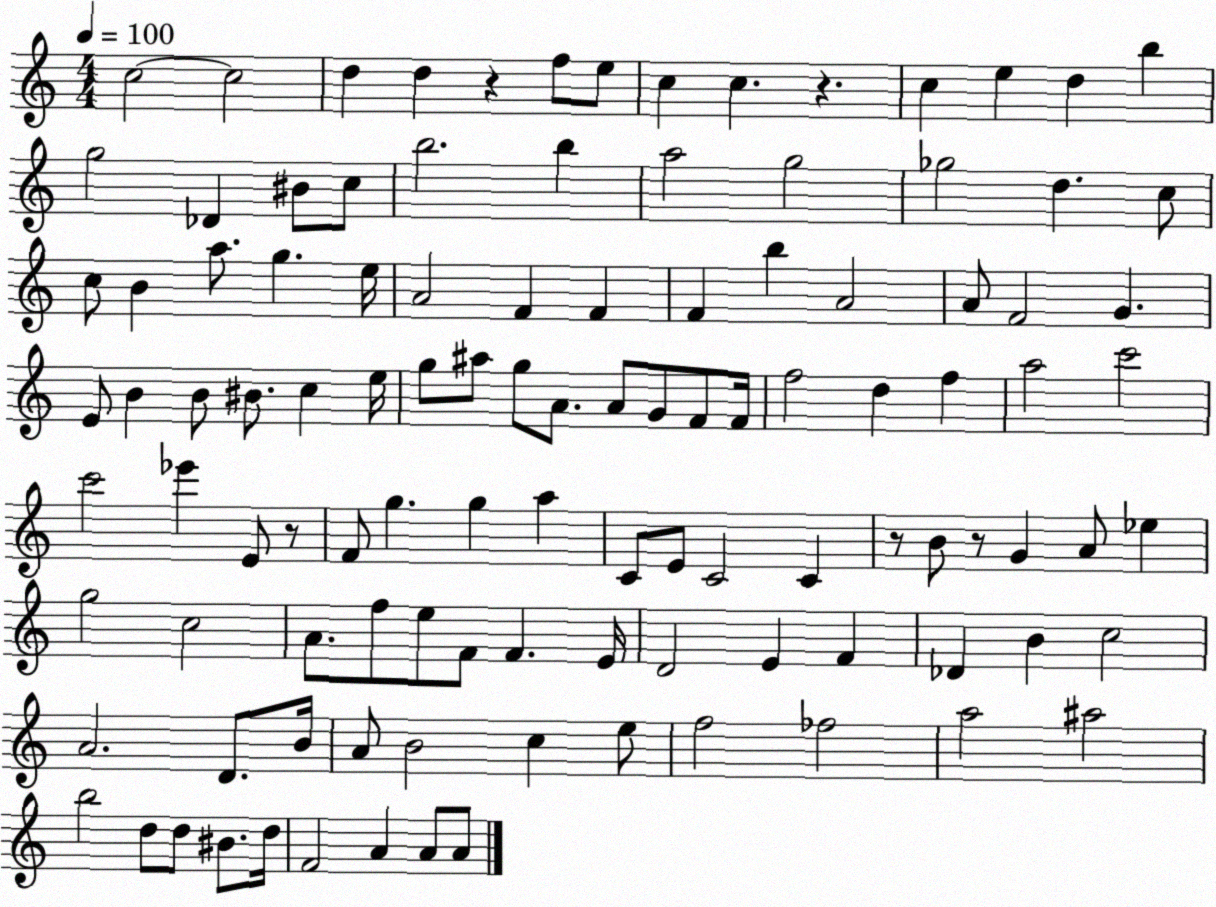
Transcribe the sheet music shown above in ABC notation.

X:1
T:
M:4/4
L:1/8
Q:1/4=100
K:C
c4- c4 | d2 d2 z2 f e | c2 c3 z3 | c2 e2 d2 b2 |
g4 _D2 ^B c | b6 b2 | a4 g4 | _g4 d3 c |
c B2 a3/2 g3 e/2 | A4 F2 F2 | F2 b2 A4 | A F4 G3 |
E B2 B ^B3/2 c2 e/2 | g ^a g =A3/2 =A G F F/2 | f4 d2 f2 | a4 c'4 |
c'4 _e'2 =E z | F g3 g2 a2 | C E C4 C2 | z B z G2 A _e2 |
g4 c4 | A3/2 f e F F3 E/2 | D4 E2 F2 | _D2 B2 c4 |
A6 D3/2 B/2 | A B4 c2 e | f4 _f4 | a4 ^a4 |
b4 d d ^B3/2 d/2 | F4 A2 A A |]